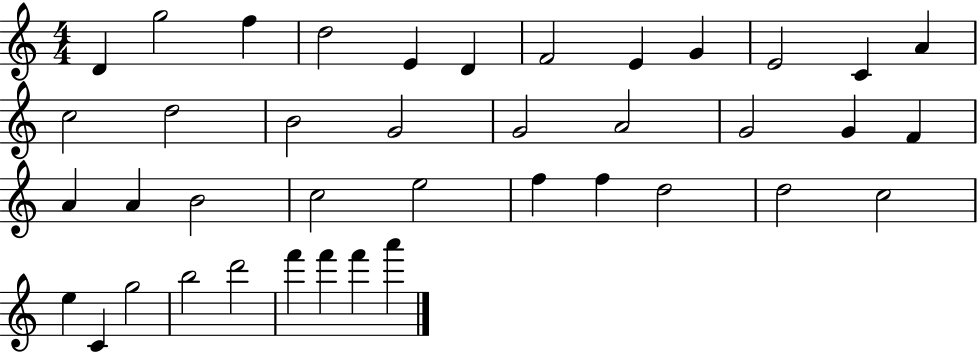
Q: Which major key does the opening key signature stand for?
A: C major